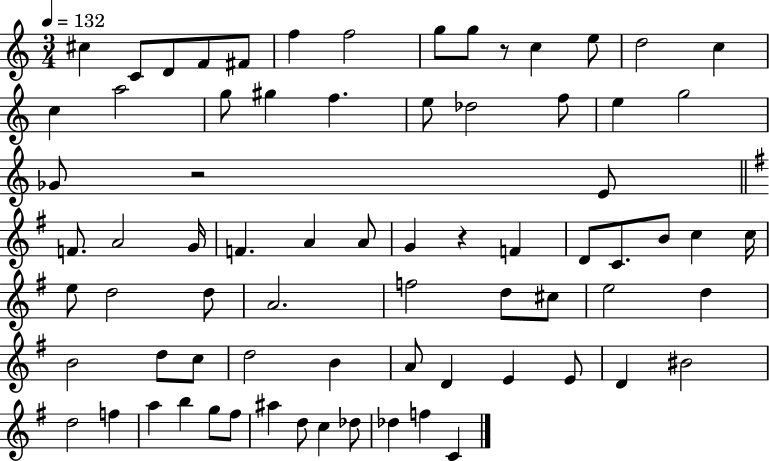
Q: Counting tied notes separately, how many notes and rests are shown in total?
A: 74